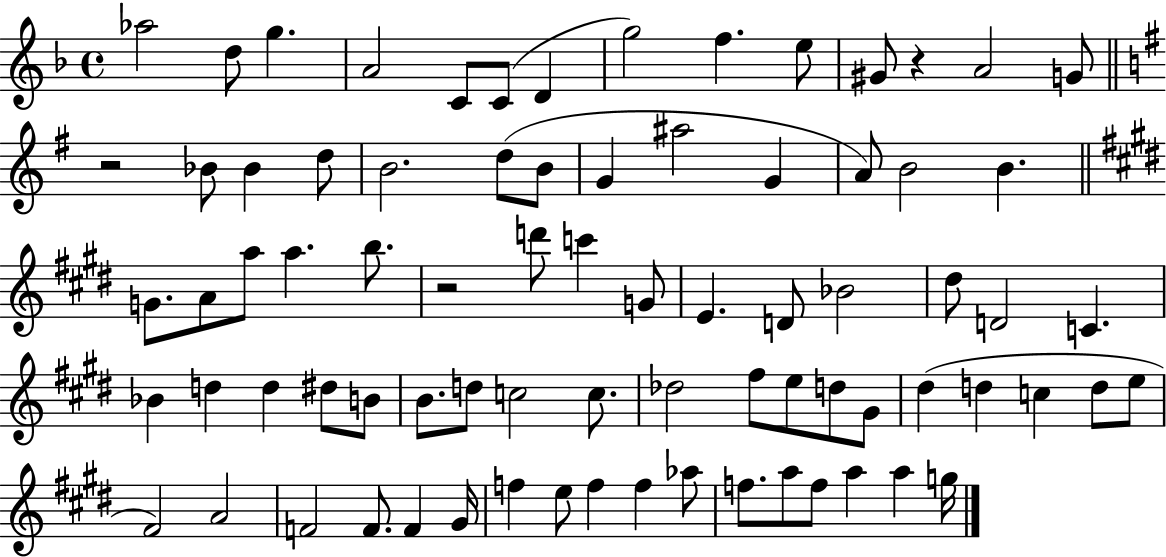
Ab5/h D5/e G5/q. A4/h C4/e C4/e D4/q G5/h F5/q. E5/e G#4/e R/q A4/h G4/e R/h Bb4/e Bb4/q D5/e B4/h. D5/e B4/e G4/q A#5/h G4/q A4/e B4/h B4/q. G4/e. A4/e A5/e A5/q. B5/e. R/h D6/e C6/q G4/e E4/q. D4/e Bb4/h D#5/e D4/h C4/q. Bb4/q D5/q D5/q D#5/e B4/e B4/e. D5/e C5/h C5/e. Db5/h F#5/e E5/e D5/e G#4/e D#5/q D5/q C5/q D5/e E5/e F#4/h A4/h F4/h F4/e. F4/q G#4/s F5/q E5/e F5/q F5/q Ab5/e F5/e. A5/e F5/e A5/q A5/q G5/s